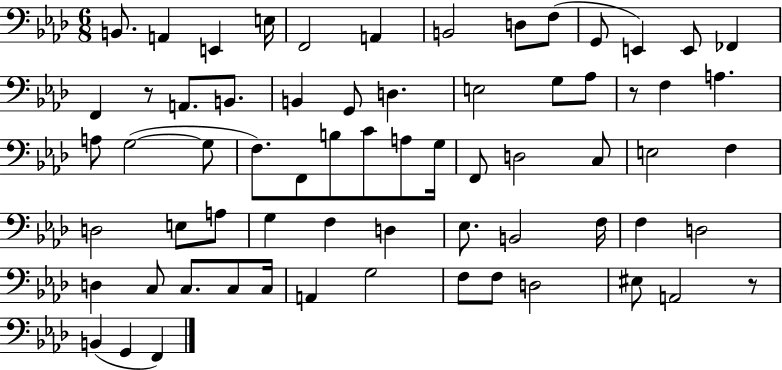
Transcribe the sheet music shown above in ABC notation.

X:1
T:
M:6/8
L:1/8
K:Ab clef=bass
=B,,3/2 =A,,2 =E,,2 =E,/2 | F,,4 =A,,2 | =B,,4 =D, (F, | G,, =E,,2) =E,, _F,,2 |
F,,2 z =A,,3/2 =B,,3/2 | =B,,2 G,, =D,3 | =E,4 G, A, | z F,2 =A,3 |
=A, (G,4- G, | F,3/2) F,, =B, C =A, G,/2 | F,, =D,4 C, | =E,4 F,2 |
=D,4 =E, =A, | G,2 F,2 =D,2 | E,3/2 =B,,4 F,/2 | F,2 =D,4 |
=D,2 C, C,3/2 C, C,/2 | =A,,2 G,4 | F, F, =D,4 | ^E, =A,,4 z |
(=B,,2 G,,2 F,,2) |]